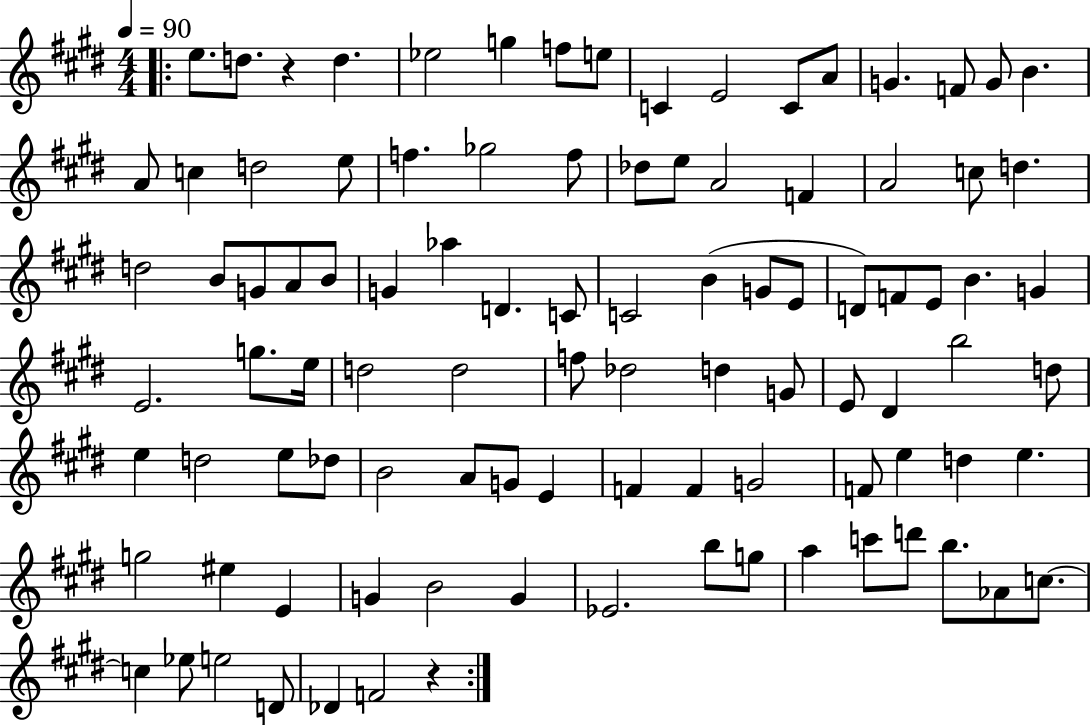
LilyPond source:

{
  \clef treble
  \numericTimeSignature
  \time 4/4
  \key e \major
  \tempo 4 = 90
  \repeat volta 2 { \bar ".|:" e''8. d''8. r4 d''4. | ees''2 g''4 f''8 e''8 | c'4 e'2 c'8 a'8 | g'4. f'8 g'8 b'4. | \break a'8 c''4 d''2 e''8 | f''4. ges''2 f''8 | des''8 e''8 a'2 f'4 | a'2 c''8 d''4. | \break d''2 b'8 g'8 a'8 b'8 | g'4 aes''4 d'4. c'8 | c'2 b'4( g'8 e'8 | d'8) f'8 e'8 b'4. g'4 | \break e'2. g''8. e''16 | d''2 d''2 | f''8 des''2 d''4 g'8 | e'8 dis'4 b''2 d''8 | \break e''4 d''2 e''8 des''8 | b'2 a'8 g'8 e'4 | f'4 f'4 g'2 | f'8 e''4 d''4 e''4. | \break g''2 eis''4 e'4 | g'4 b'2 g'4 | ees'2. b''8 g''8 | a''4 c'''8 d'''8 b''8. aes'8 c''8.~ | \break c''4 ees''8 e''2 d'8 | des'4 f'2 r4 | }
}